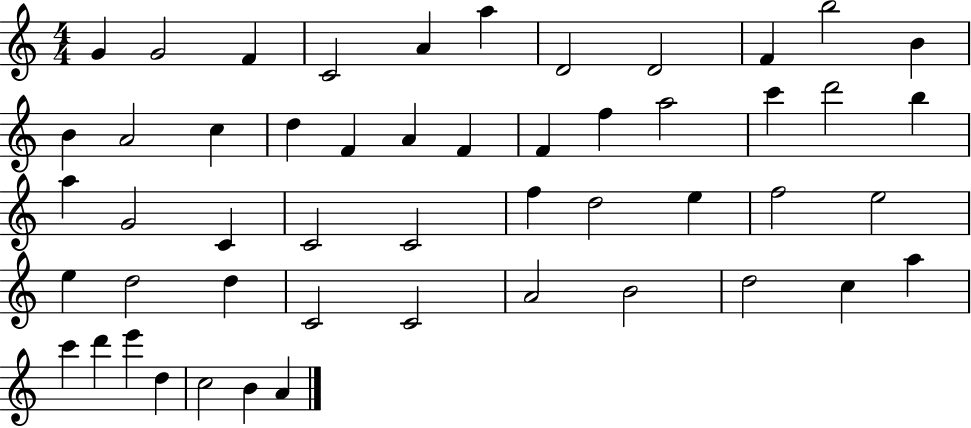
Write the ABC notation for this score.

X:1
T:
M:4/4
L:1/8
K:C
G2 G4 F2 | C4 A2 a2 | D4 D4 | F2 b4 B2 |
B2 A4 c2 | d2 F2 A2 F2 | F2 f2 a4 | c'2 d'4 b2 |
a2 G4 C2 | C4 C4 | f2 d4 e2 | f4 e4 |
e2 d4 d2 | C4 C4 | A4 B4 | d4 c2 a2 |
c'2 d'2 e'2 d2 | c4 B2 A2 |]